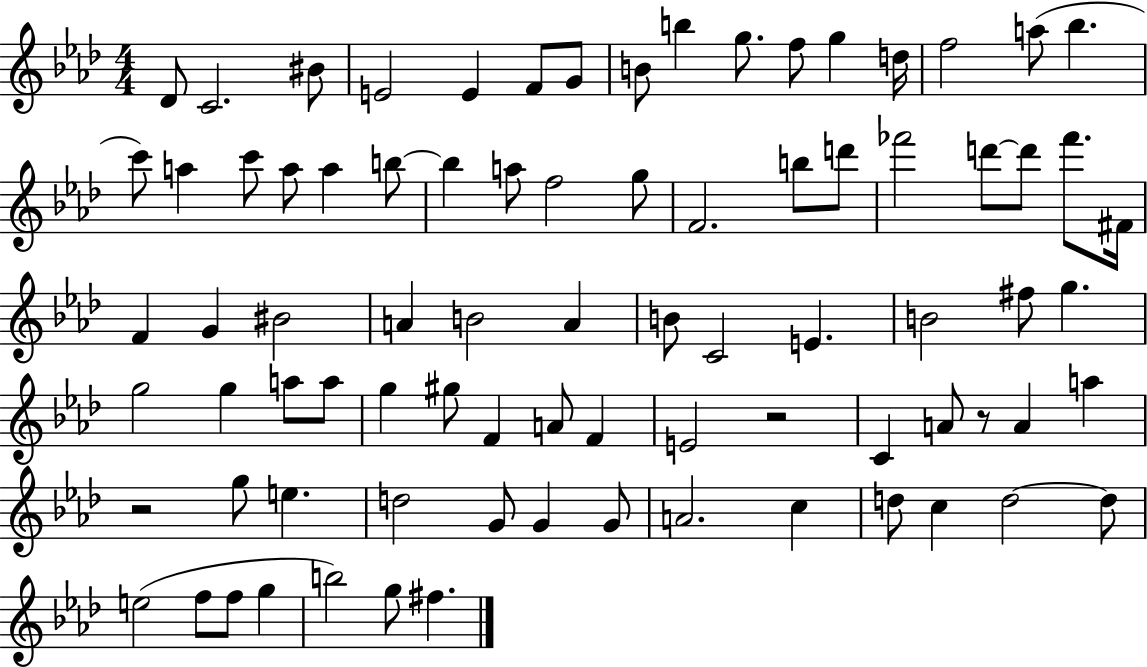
Db4/e C4/h. B#4/e E4/h E4/q F4/e G4/e B4/e B5/q G5/e. F5/e G5/q D5/s F5/h A5/e Bb5/q. C6/e A5/q C6/e A5/e A5/q B5/e B5/q A5/e F5/h G5/e F4/h. B5/e D6/e Fb6/h D6/e D6/e Fb6/e. F#4/s F4/q G4/q B#4/h A4/q B4/h A4/q B4/e C4/h E4/q. B4/h F#5/e G5/q. G5/h G5/q A5/e A5/e G5/q G#5/e F4/q A4/e F4/q E4/h R/h C4/q A4/e R/e A4/q A5/q R/h G5/e E5/q. D5/h G4/e G4/q G4/e A4/h. C5/q D5/e C5/q D5/h D5/e E5/h F5/e F5/e G5/q B5/h G5/e F#5/q.